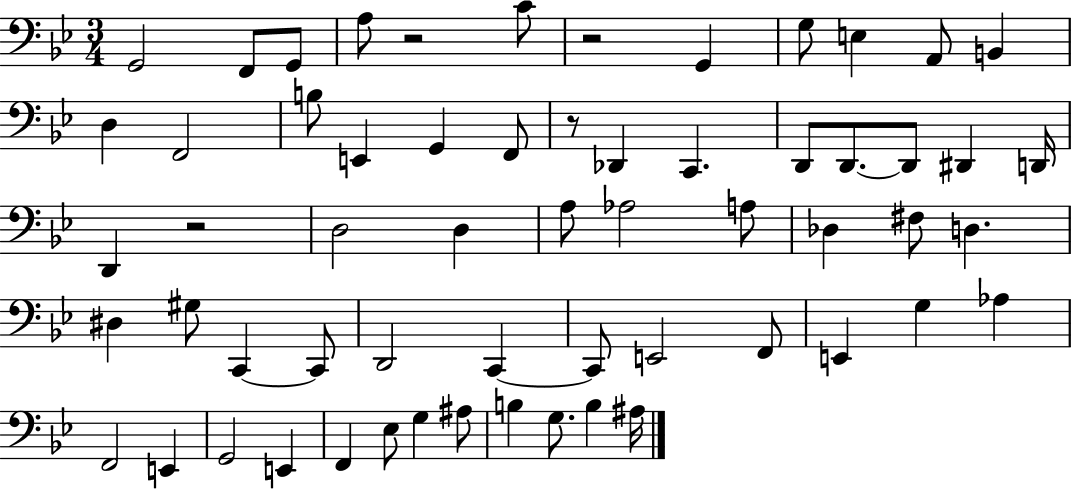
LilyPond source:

{
  \clef bass
  \numericTimeSignature
  \time 3/4
  \key bes \major
  g,2 f,8 g,8 | a8 r2 c'8 | r2 g,4 | g8 e4 a,8 b,4 | \break d4 f,2 | b8 e,4 g,4 f,8 | r8 des,4 c,4. | d,8 d,8.~ d,8 dis,4 d,16 | \break d,4 r2 | d2 d4 | a8 aes2 a8 | des4 fis8 d4. | \break dis4 gis8 c,4~ c,8 | d,2 c,4~ | c,8 e,2 f,8 | e,4 g4 aes4 | \break f,2 e,4 | g,2 e,4 | f,4 ees8 g4 ais8 | b4 g8. b4 ais16 | \break \bar "|."
}